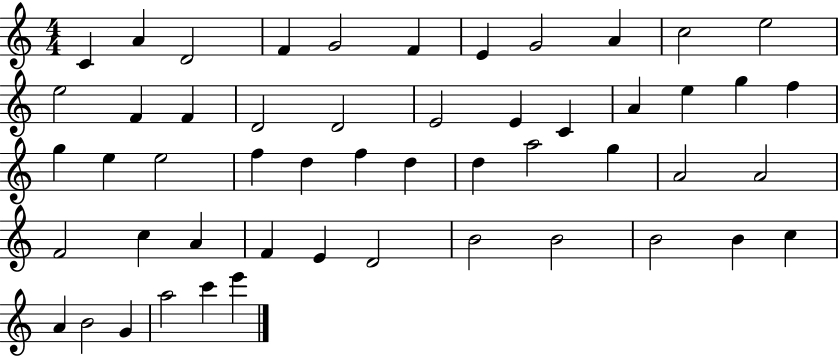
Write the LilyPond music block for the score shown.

{
  \clef treble
  \numericTimeSignature
  \time 4/4
  \key c \major
  c'4 a'4 d'2 | f'4 g'2 f'4 | e'4 g'2 a'4 | c''2 e''2 | \break e''2 f'4 f'4 | d'2 d'2 | e'2 e'4 c'4 | a'4 e''4 g''4 f''4 | \break g''4 e''4 e''2 | f''4 d''4 f''4 d''4 | d''4 a''2 g''4 | a'2 a'2 | \break f'2 c''4 a'4 | f'4 e'4 d'2 | b'2 b'2 | b'2 b'4 c''4 | \break a'4 b'2 g'4 | a''2 c'''4 e'''4 | \bar "|."
}